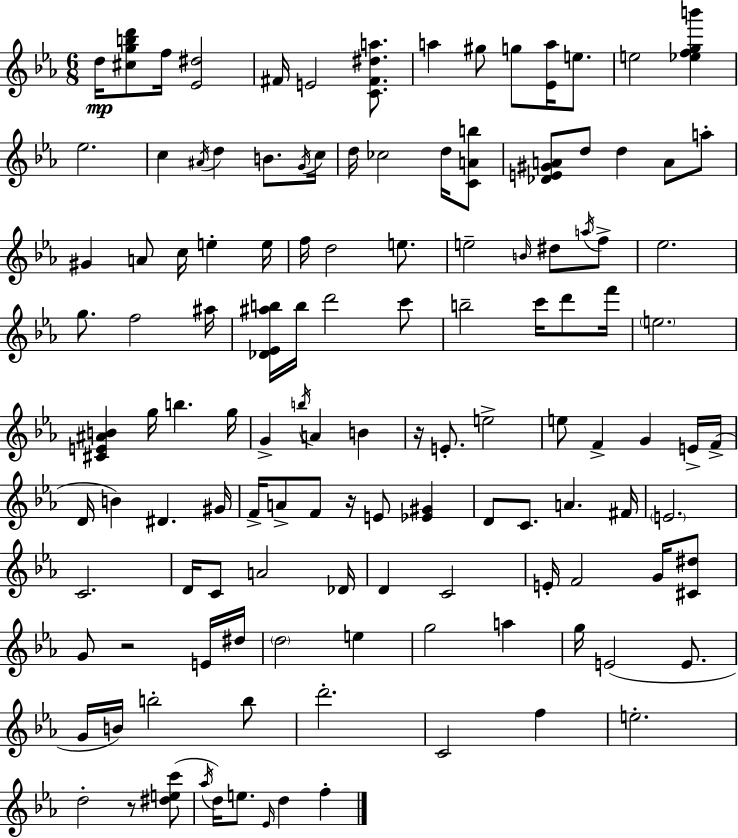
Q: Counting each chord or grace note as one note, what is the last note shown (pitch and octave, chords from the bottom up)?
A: F5